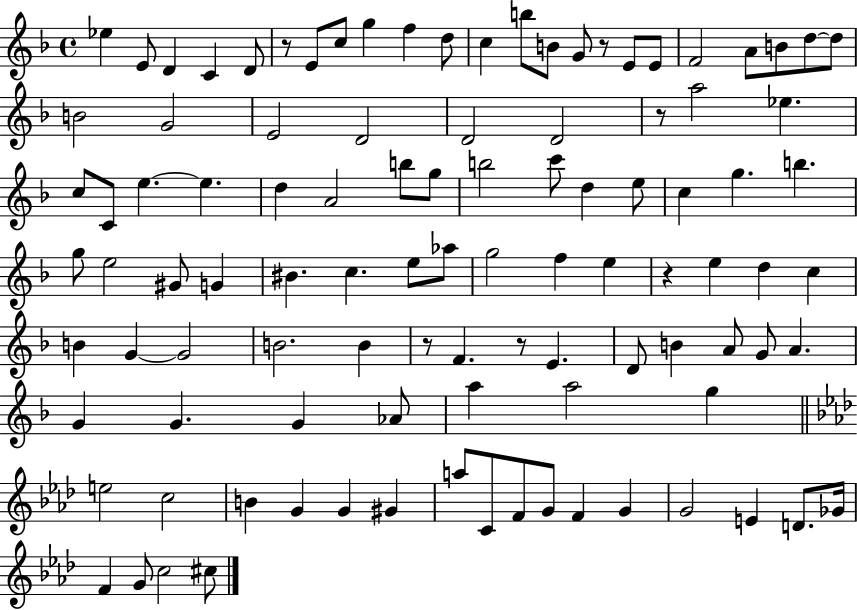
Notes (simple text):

Eb5/q E4/e D4/q C4/q D4/e R/e E4/e C5/e G5/q F5/q D5/e C5/q B5/e B4/e G4/e R/e E4/e E4/e F4/h A4/e B4/e D5/e D5/e B4/h G4/h E4/h D4/h D4/h D4/h R/e A5/h Eb5/q. C5/e C4/e E5/q. E5/q. D5/q A4/h B5/e G5/e B5/h C6/e D5/q E5/e C5/q G5/q. B5/q. G5/e E5/h G#4/e G4/q B#4/q. C5/q. E5/e Ab5/e G5/h F5/q E5/q R/q E5/q D5/q C5/q B4/q G4/q G4/h B4/h. B4/q R/e F4/q. R/e E4/q. D4/e B4/q A4/e G4/e A4/q. G4/q G4/q. G4/q Ab4/e A5/q A5/h G5/q E5/h C5/h B4/q G4/q G4/q G#4/q A5/e C4/e F4/e G4/e F4/q G4/q G4/h E4/q D4/e. Gb4/s F4/q G4/e C5/h C#5/e